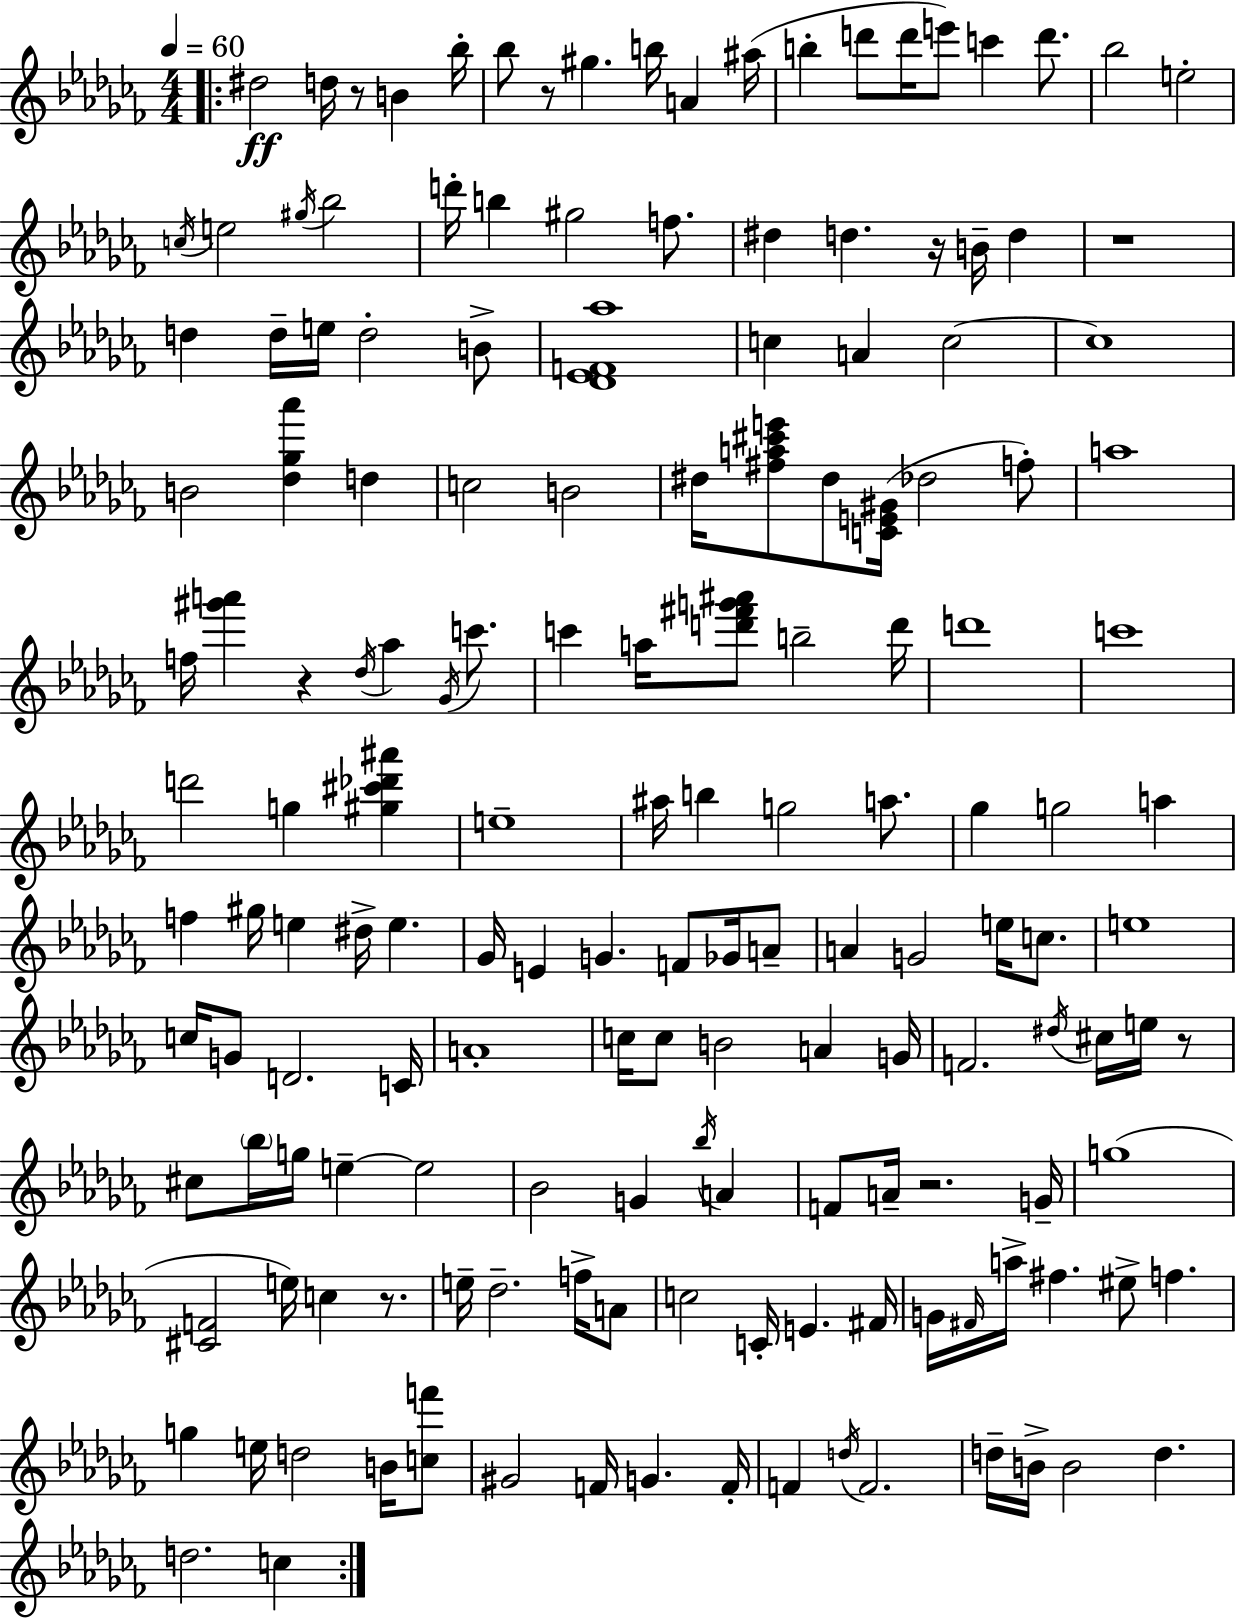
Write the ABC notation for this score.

X:1
T:
M:4/4
L:1/8
Q:1/4=60
K:Abm
|: !ff!^d4 =d/2 z =B2 ._b/2 | b z ^g3 =b/2 =A2 (^a/2 | .=b2 =d' =d'/2 =e') =c'2 =d'3/2 | b4 .=e4 |
{/=c/2} =e4 {/^g/2} b4 | .=d'/2 =b2 ^g4 =f3/2 | ^d2 =d3 z/2 !tenuto!=B/2 =d2 | z8 |
=d2 !tenuto!=d/2 =e/2 .=d4 !accent!=B | [DE=Fa]8 | =c2 =A2 =c4- | =c8 |
=B4 [dga']2 =d2 | =c4 =B4 | ^d/2 [^f=a^c'=e'] ^d ([=C=E^G]/2 _d4 .=f) | =a8 |
=f/2 [^g'=a']2 z2 {/d/2} _a2 {/_G/2} =c'3/2 | =c'2 =a/2 [=d'^f'=g'^a'] !tenuto!=b4 =d'/2 | =d'8 | =c'8 |
=d'4 =g2 [^g^c'_d'^a']2 | !tenuto!=e8 | ^a/2 =b2 =g4 =a3/2 | g2 =g4 =a2 |
=f2 ^g/2 =e2 !accent!^d/2 =e3 | G/2 =E2 =G3 =F _G/2 !tenuto!=A | =A2 =G4 =e/2 =c3/2 | =e8 |
=c/2 =G =D6 =C/2 | .=A8 | =c/2 =c =B4 =A2 =G/2 | =F6 {/^d/2} ^c/2 =e/2 z |
^c b/2 =g/2 !tenuto!=e2- =e4 | B4 =G2 {/b/2} =A2 | =F !tenuto!=A/2 z6 !tenuto!=G/2 | (=g8 |
[^C=F]4 =e/2) =c2 z3/2 | !tenuto!=e/2 !tenuto!d6 !accent!=f/2 =A | =c4 .=C/2 =E3 ^F/2 | =G/2 {^F/2} !accent!=a/2 ^f3 !accent!^e =f3 |
=g2 =e/2 =d4 =B/2 [=c=f'] | ^G4 =F/2 =G3 .=F/2 | =F2 {/=d/2} =F6 | !tenuto!=d/2 !accent!=B/2 =B4 =d3 |
=d6 =c2 :|